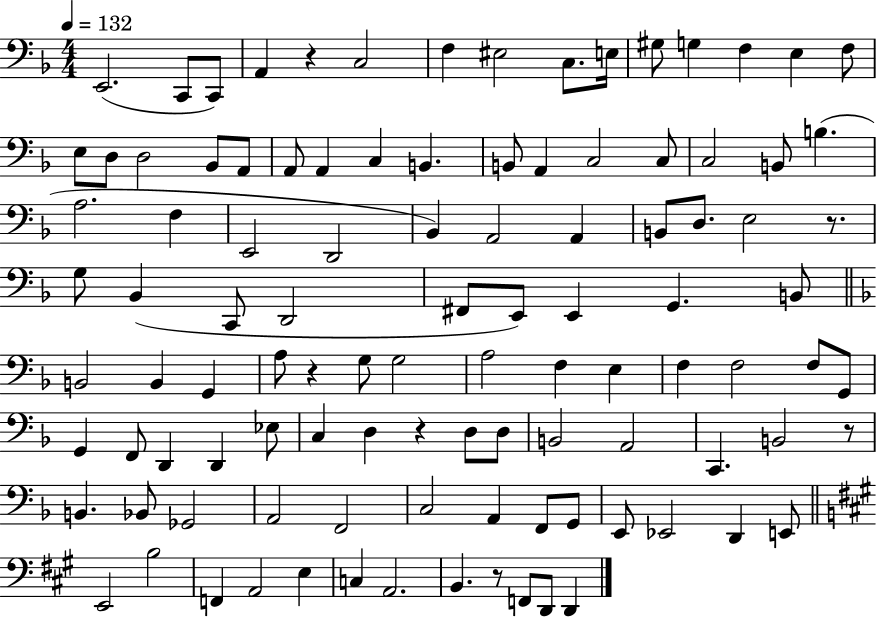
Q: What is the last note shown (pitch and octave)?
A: D2